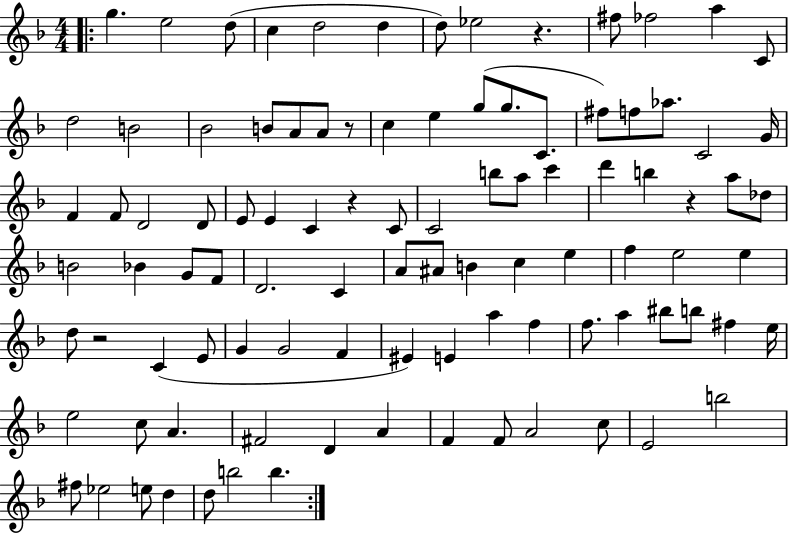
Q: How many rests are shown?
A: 5